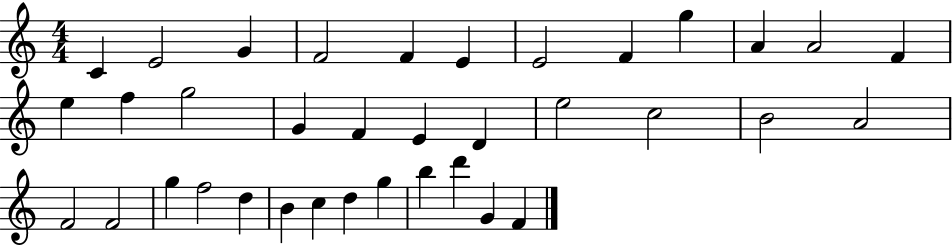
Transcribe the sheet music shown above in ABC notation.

X:1
T:
M:4/4
L:1/8
K:C
C2 E4 G2 | F4 F2 E2 | E4 F2 g2 | A2 A4 F2 |
e2 f2 g4 | G2 F2 E2 D2 | e4 c4 | B4 A4 |
F4 F4 | g2 f4 d2 | B2 c2 d2 g2 | b2 d'2 G2 F2 |]